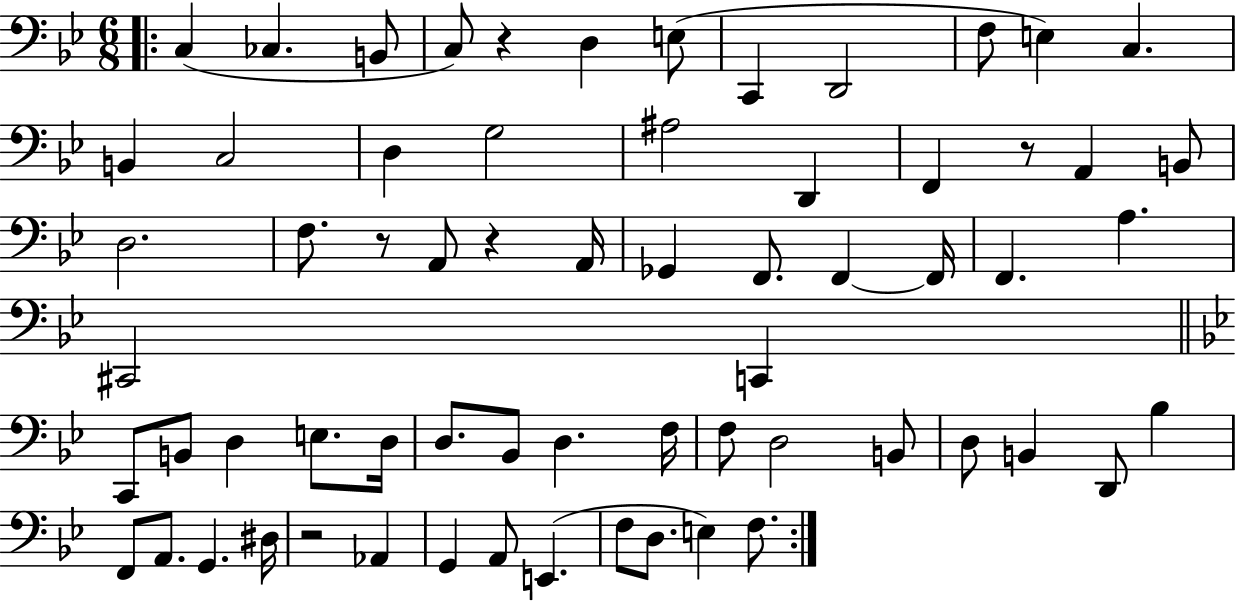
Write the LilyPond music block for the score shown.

{
  \clef bass
  \numericTimeSignature
  \time 6/8
  \key bes \major
  \repeat volta 2 { \bar ".|:" c4( ces4. b,8 | c8) r4 d4 e8( | c,4 d,2 | f8 e4) c4. | \break b,4 c2 | d4 g2 | ais2 d,4 | f,4 r8 a,4 b,8 | \break d2. | f8. r8 a,8 r4 a,16 | ges,4 f,8. f,4~ f,16 | f,4. a4. | \break cis,2 c,4 | \bar "||" \break \key bes \major c,8 b,8 d4 e8. d16 | d8. bes,8 d4. f16 | f8 d2 b,8 | d8 b,4 d,8 bes4 | \break f,8 a,8. g,4. dis16 | r2 aes,4 | g,4 a,8 e,4.( | f8 d8. e4) f8. | \break }
}